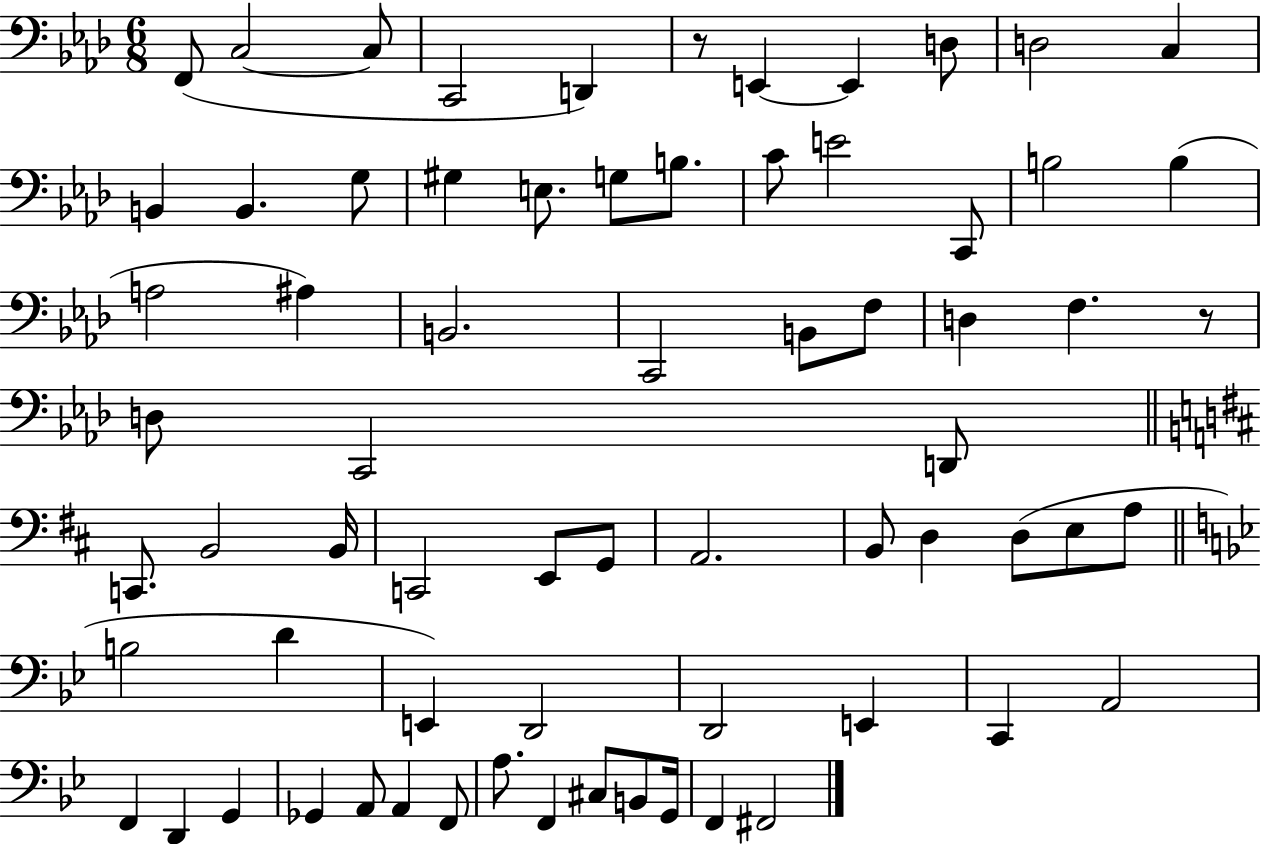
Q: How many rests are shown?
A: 2